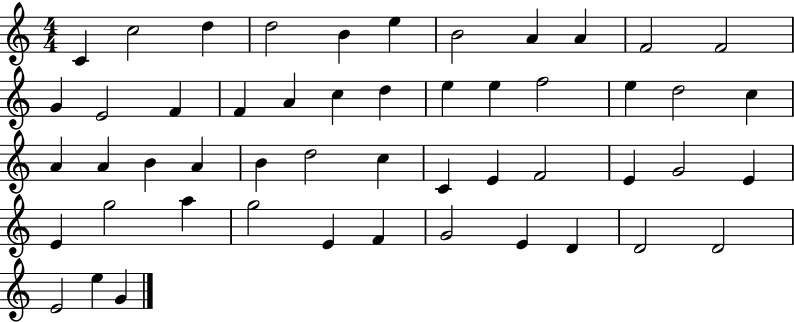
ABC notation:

X:1
T:
M:4/4
L:1/8
K:C
C2 c4 d2 | d4 B2 e2 | B4 A2 A2 | F4 F4 |
G2 E4 F2 | F2 A2 c2 d2 | e2 e2 f4 | e2 d4 c2 |
A2 A2 B2 A2 | B2 d4 c2 | C2 E2 F4 | E2 G4 E2 |
E2 g4 a2 | g4 E2 F2 | G4 E2 D2 | D4 D4 |
E4 e2 G2 |]